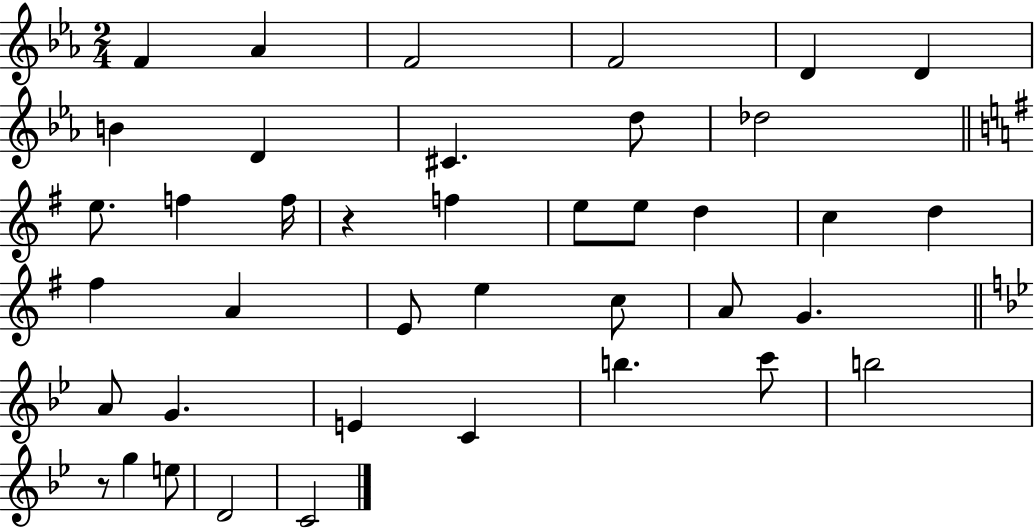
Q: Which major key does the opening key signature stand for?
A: Eb major